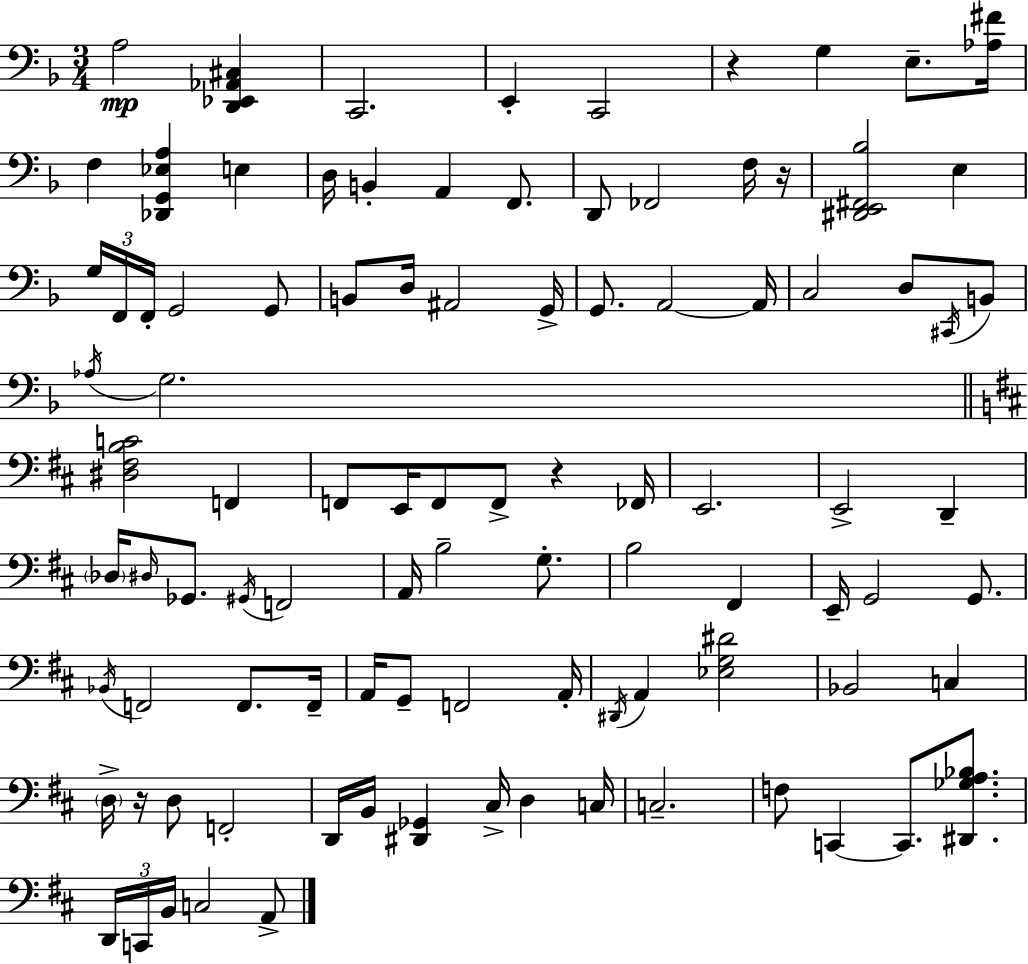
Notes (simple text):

A3/h [D2,Eb2,Ab2,C#3]/q C2/h. E2/q C2/h R/q G3/q E3/e. [Ab3,F#4]/s F3/q [Db2,G2,Eb3,A3]/q E3/q D3/s B2/q A2/q F2/e. D2/e Fb2/h F3/s R/s [D#2,E2,F#2,Bb3]/h E3/q 3(G3/s F2/s F2/s) G2/h G2/e B2/e D3/s A#2/h G2/s G2/e. A2/h A2/s C3/h D3/e {C#2/s} B2/e {Ab3/s} G3/h. [D#3,F#3,B3,C4]/h F2/q F2/e E2/s F2/e F2/e R/q Fb2/s E2/h. E2/h D2/q Db3/s {D#3/s} Gb2/e. {G#2/s} F2/h A2/s B3/h G3/e. B3/h F#2/q E2/s G2/h G2/e. {Bb2/s} F2/h F2/e. F2/s A2/s G2/e F2/h A2/s {D#2/s} A2/q [Eb3,G3,D#4]/h Bb2/h C3/q D3/s R/s D3/e F2/h D2/s B2/s [D#2,Gb2]/q C#3/s D3/q C3/s C3/h. F3/e C2/q C2/e. [D#2,Gb3,A3,Bb3]/e. 3(D2/s C2/s B2/s) C3/h A2/e